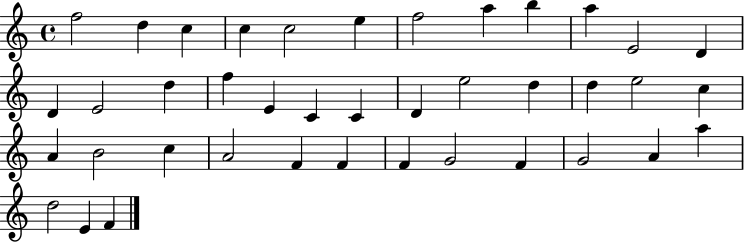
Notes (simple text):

F5/h D5/q C5/q C5/q C5/h E5/q F5/h A5/q B5/q A5/q E4/h D4/q D4/q E4/h D5/q F5/q E4/q C4/q C4/q D4/q E5/h D5/q D5/q E5/h C5/q A4/q B4/h C5/q A4/h F4/q F4/q F4/q G4/h F4/q G4/h A4/q A5/q D5/h E4/q F4/q